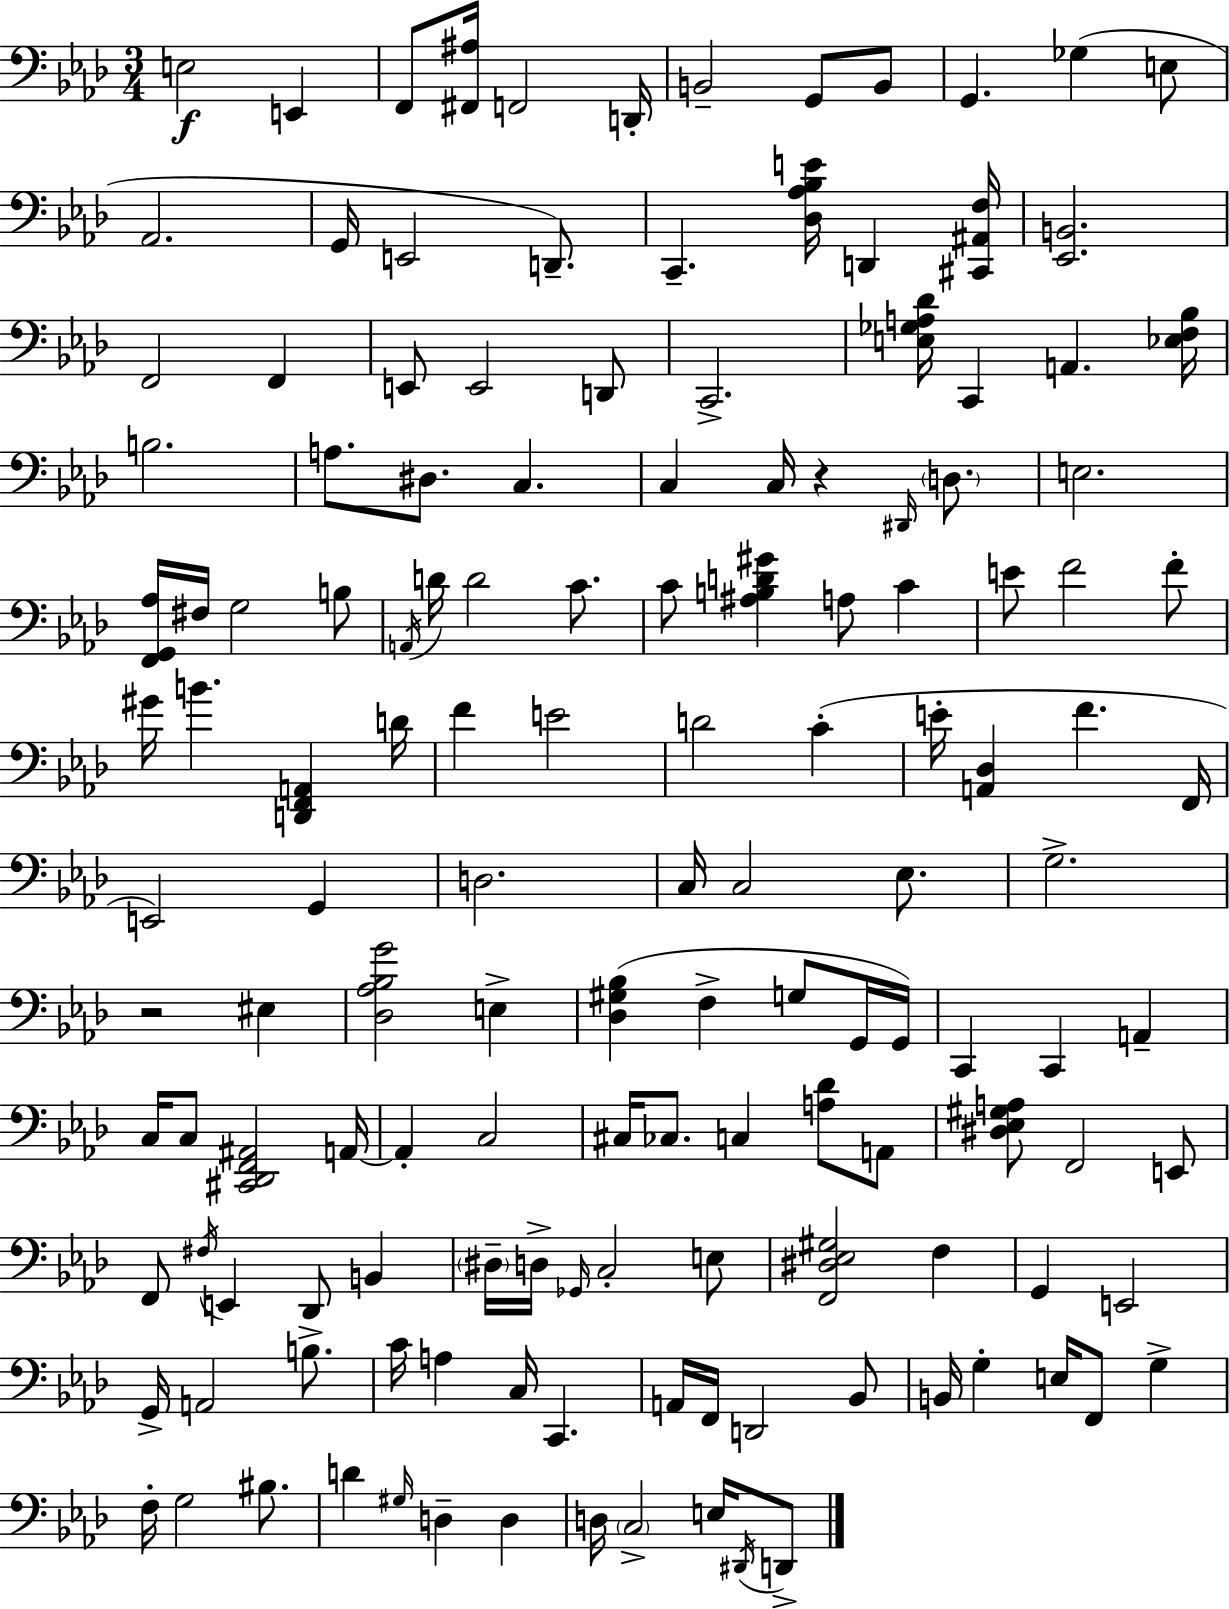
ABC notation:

X:1
T:
M:3/4
L:1/8
K:Ab clef=bass
!f!=E,4 =E,,2 | F,, [^F,,^A,]/2 =F,,4 .=D,,/2 | !tenuto!=B,,4 G,, =B,, | G,,3 (_G,2 =E, |
A,,6 | G,,/2 =E,,4 !tenuto!=D,,3/2) | !tenuto!C,,3 [D,A,B,=E]/2 =D,,2 [^C,,^A,,F,]/2 | [E,,=B,,]6 |
F,,4 F,,2 | =E,, =E,,4 =D,, | !accent!C,,6 | [=E,_G,=A,D]/2 C,,2 =A,,3 [_E,F,B,]/2 |
=B,6 | =A,3/2 ^D,3/2 C,3 | C,2 C,/2 z2 {^D,,/2} =D,3/2 | =E,6 |
[F,,G,,A,]/2 ^F,/2 G,4 =B, | {/=A,,/2} =D/2 =D4 C3/2 | C [^A,=B,=D^G]2 =A, C2 | =E F4 .F |
^G/2 =B3 [=D,,F,,=A,,]2 =D/2 | F2 =E4 | =D4 (.C2 | .=E/2 [=A,,D,]2 F3 F,,/2 |
=E,,4) G,,2 | =D,6 | C,/2 C,4 E,3/2 | !accent!G,6 |
z4 ^E,2 | [D,A,B,G]4 !accent!=E,2 | ([D,^G,B,]2 !accent!F,2 =G, =G,,/2 =G,,/2) | C,,2 C,,2 !tenuto!=A,,2 |
C,/2 C, [^C,,D,,F,,^A,,]4 =A,,/2- | .=A,,2 C,4 | ^C,/2 _C,3/2 =C,2 [=A,D] =A,, | [^D,E,^G,=A,] F,,4 =E,, |
F,, {/^F,/2} =E,,2 D,, =B,,2 | !tenuto!^D,/2 !accent!=D,/2 {_G,,/2} .C,4 =E, | [F,,^D,E,^G,]4 F,2 | G,,2 =E,,4 |
!accent!G,,/2 =A,,4 !accent!=B,3/2 | C/2 =A,2 C,/2 C,,3 | =A,,/2 F,,/2 =D,,4 B,, | =B,,/2 .G,2 =E,/2 F,, !accent!G,2 |
.F,/2 G,4 ^B,3/2 | =D2 {^G,/2} !tenuto!=D,2 =D,2 | =D,/2 !accent!C,4 =E,/2 {/^D,,/2} !accent!=D,, |]